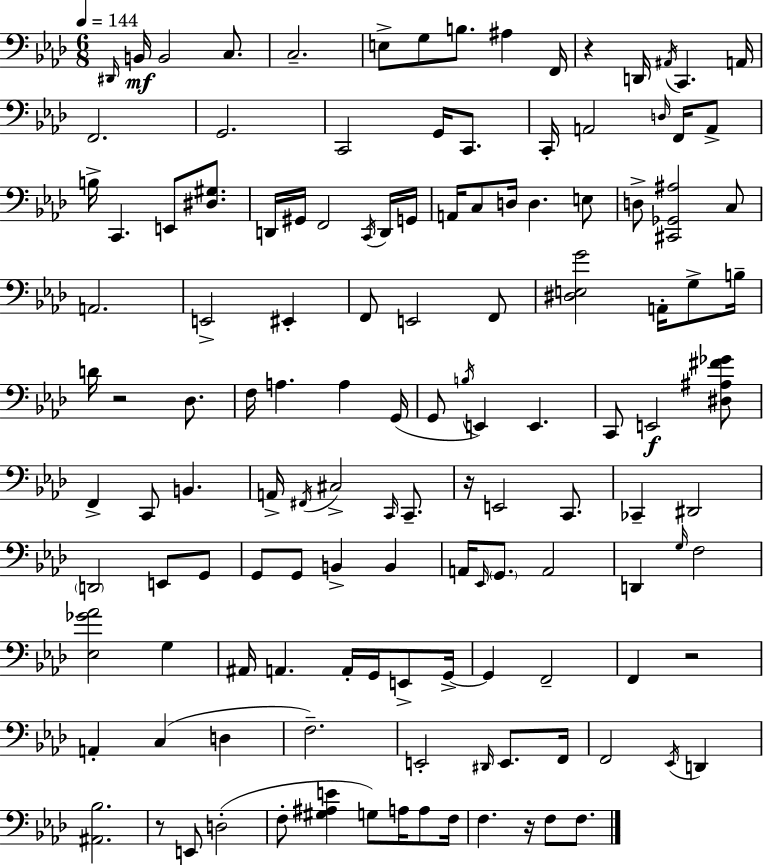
{D#2/s} B2/s B2/h C3/e. C3/h. E3/e G3/e B3/e. A#3/q F2/s R/q D2/s {A#2/s} C2/q. A2/s F2/h. G2/h. C2/h G2/s C2/e. C2/s A2/h {D3/s} F2/s A2/e B3/s C2/q. E2/e [D#3,G#3]/e. D2/s G#2/s F2/h {C2/s} D2/s G2/s A2/s C3/e D3/s D3/q. E3/e D3/e [C#2,Gb2,A#3]/h C3/e A2/h. E2/h E#2/q F2/e E2/h F2/e [D#3,E3,G4]/h A2/s G3/e B3/s D4/s R/h Db3/e. F3/s A3/q. A3/q G2/s G2/e {B3/s} E2/q E2/q. C2/e E2/h [D#3,A#3,F#4,Gb4]/e F2/q C2/e B2/q. A2/s {F#2/s} C#3/h {C2/s} C2/e. R/s E2/h C2/e. Cb2/q D#2/h D2/h E2/e G2/e G2/e G2/e B2/q B2/q A2/s {Eb2/s} G2/e. A2/h D2/q {G3/s} F3/h [Eb3,Gb4,Ab4]/h G3/q A#2/s A2/q. A2/s G2/s E2/e G2/s G2/q F2/h F2/q R/h A2/q C3/q D3/q F3/h. E2/h {D#2/s} E2/e. F2/s F2/h {Eb2/s} D2/q [A#2,Bb3]/h. R/e E2/e D3/h F3/e [G#3,A#3,E4]/q G3/e A3/s A3/e F3/s F3/q. R/s F3/e F3/e.